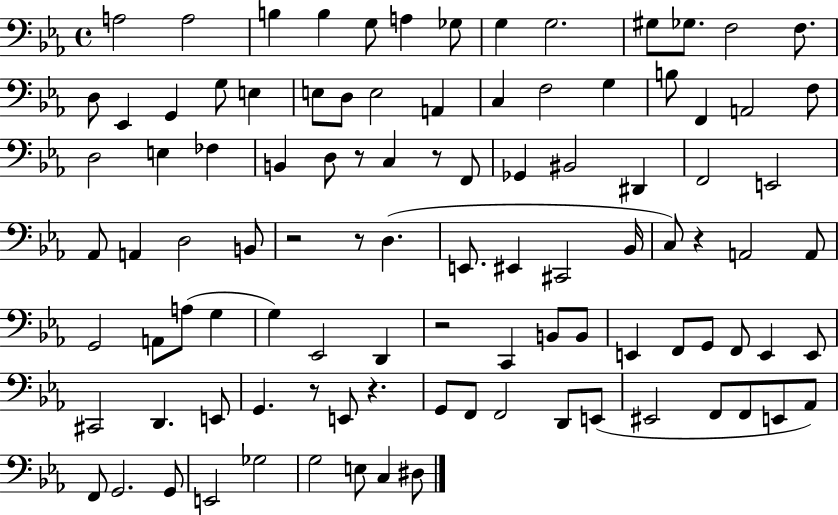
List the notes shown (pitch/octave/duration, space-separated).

A3/h A3/h B3/q B3/q G3/e A3/q Gb3/e G3/q G3/h. G#3/e Gb3/e. F3/h F3/e. D3/e Eb2/q G2/q G3/e E3/q E3/e D3/e E3/h A2/q C3/q F3/h G3/q B3/e F2/q A2/h F3/e D3/h E3/q Fb3/q B2/q D3/e R/e C3/q R/e F2/e Gb2/q B#2/h D#2/q F2/h E2/h Ab2/e A2/q D3/h B2/e R/h R/e D3/q. E2/e. E#2/q C#2/h Bb2/s C3/e R/q A2/h A2/e G2/h A2/e A3/e G3/q G3/q Eb2/h D2/q R/h C2/q B2/e B2/e E2/q F2/e G2/e F2/e E2/q E2/e C#2/h D2/q. E2/e G2/q. R/e E2/e R/q. G2/e F2/e F2/h D2/e E2/e E#2/h F2/e F2/e E2/e Ab2/e F2/e G2/h. G2/e E2/h Gb3/h G3/h E3/e C3/q D#3/e